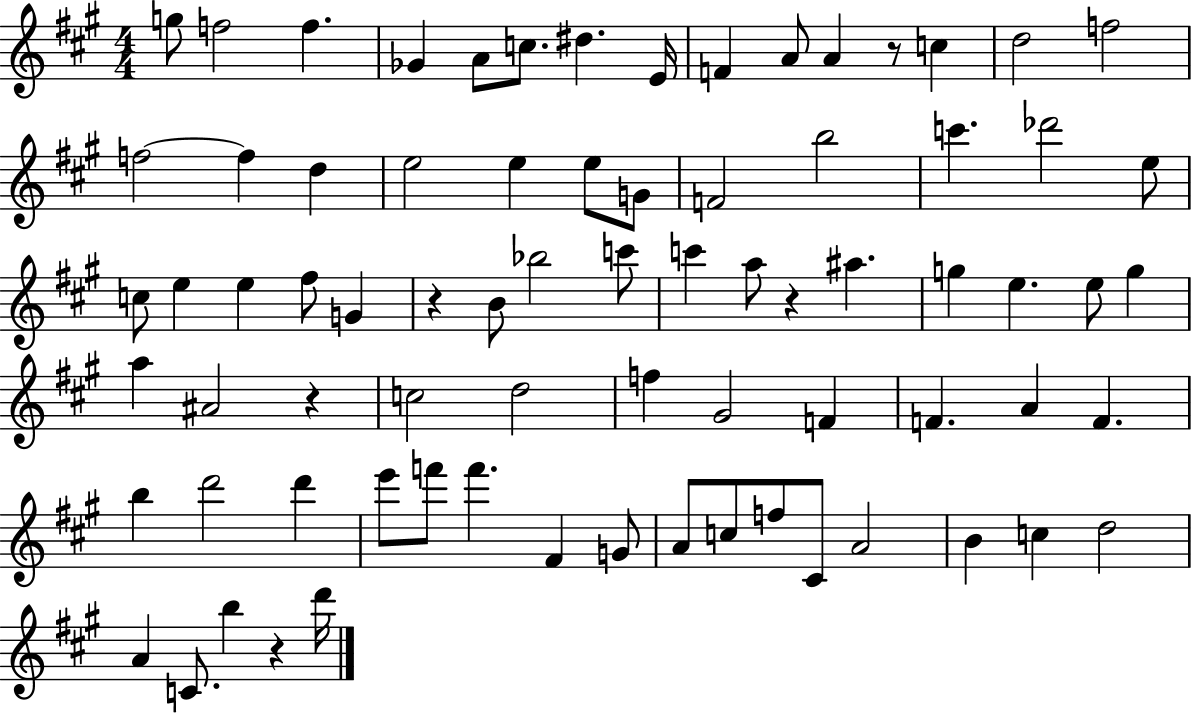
G5/e F5/h F5/q. Gb4/q A4/e C5/e. D#5/q. E4/s F4/q A4/e A4/q R/e C5/q D5/h F5/h F5/h F5/q D5/q E5/h E5/q E5/e G4/e F4/h B5/h C6/q. Db6/h E5/e C5/e E5/q E5/q F#5/e G4/q R/q B4/e Bb5/h C6/e C6/q A5/e R/q A#5/q. G5/q E5/q. E5/e G5/q A5/q A#4/h R/q C5/h D5/h F5/q G#4/h F4/q F4/q. A4/q F4/q. B5/q D6/h D6/q E6/e F6/e F6/q. F#4/q G4/e A4/e C5/e F5/e C#4/e A4/h B4/q C5/q D5/h A4/q C4/e. B5/q R/q D6/s